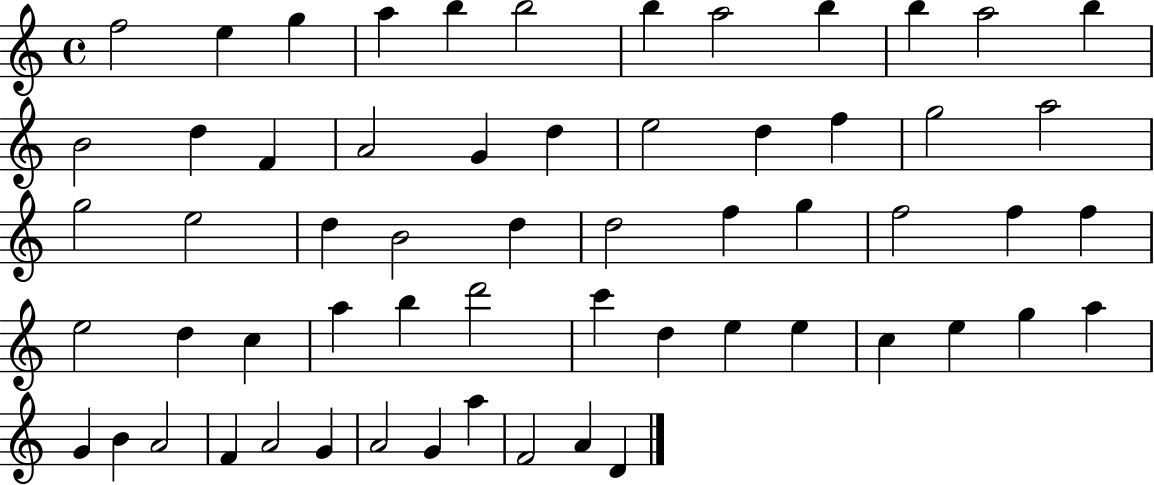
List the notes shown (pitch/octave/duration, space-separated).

F5/h E5/q G5/q A5/q B5/q B5/h B5/q A5/h B5/q B5/q A5/h B5/q B4/h D5/q F4/q A4/h G4/q D5/q E5/h D5/q F5/q G5/h A5/h G5/h E5/h D5/q B4/h D5/q D5/h F5/q G5/q F5/h F5/q F5/q E5/h D5/q C5/q A5/q B5/q D6/h C6/q D5/q E5/q E5/q C5/q E5/q G5/q A5/q G4/q B4/q A4/h F4/q A4/h G4/q A4/h G4/q A5/q F4/h A4/q D4/q